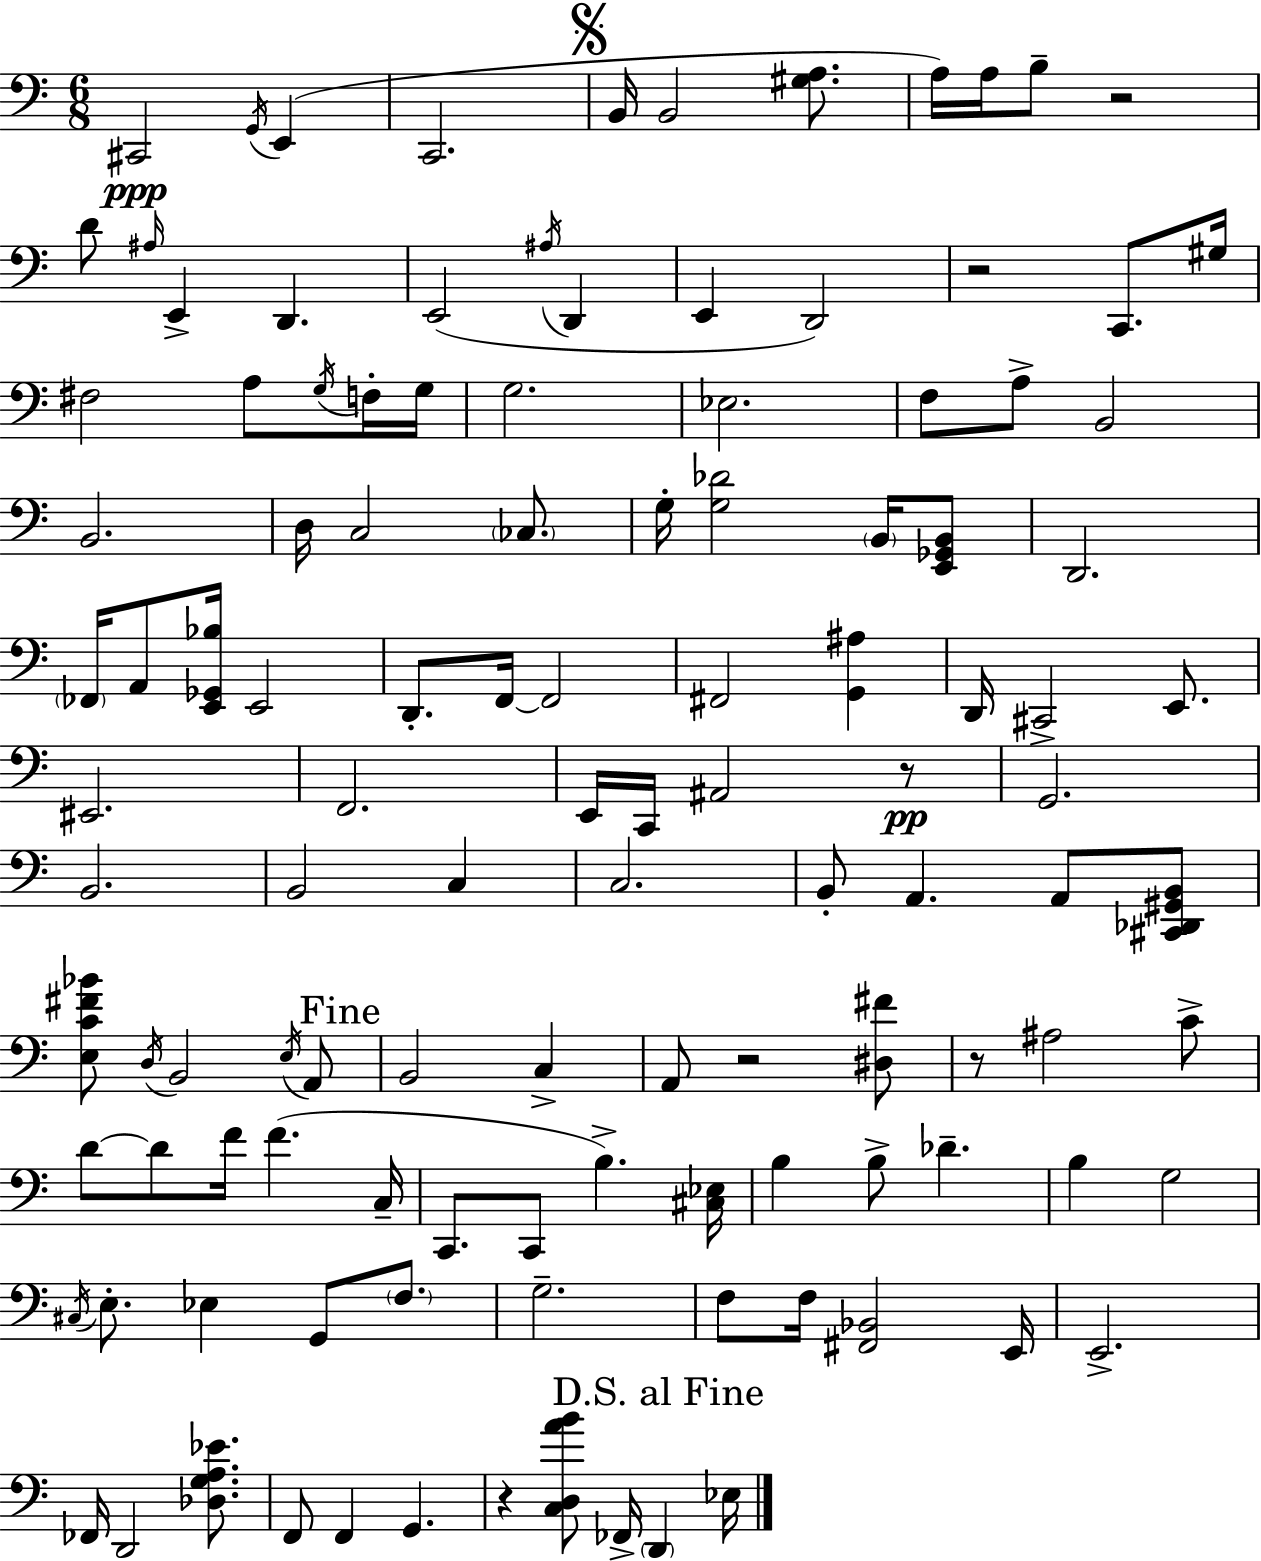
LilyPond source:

{
  \clef bass
  \numericTimeSignature
  \time 6/8
  \key c \major
  cis,2\ppp \acciaccatura { g,16 } e,4( | c,2. | \mark \markup { \musicglyph "scripts.segno" } b,16 b,2 <gis a>8. | a16) a16 b8-- r2 | \break d'8 \grace { ais16 } e,4-> d,4. | e,2( \acciaccatura { ais16 } d,4 | e,4 d,2) | r2 c,8. gis16 | \break fis2 a8 \acciaccatura { g16 } f16-. g16 | g2. | ees2. | f8 a8-> b,2 | \break b,2. | d16 c2 \parenthesize ces8. | g16-. <g des'>2 \parenthesize b,16 <e, ges, b,>8 | d,2. | \break \parenthesize fes,16 a,8 <e, ges, bes>16 e,2 | d,8.-. f,16~ f,2 | fis,2 <g, ais>4 | d,16 cis,2-> e,8. | \break eis,2. | f,2. | e,16 c,16 ais,2 r8\pp | g,2. | \break b,2. | b,2 c4 | c2. | b,8-. a,4. a,8 <cis, des, gis, b,>8 | \break <e c' fis' bes'>8 \acciaccatura { d16 } b,2 \acciaccatura { e16 } a,8 | \once \override Score.RehearsalMark.break-visibility = #begin-of-line-invisible \once \override Score.RehearsalMark.self-alignment-X = #RIGHT \mark "Fine" b,2 c4-> | a,8 r2 <dis fis'>8 | r8 ais2 c'8-> | \break d'8~ d'8 f'16 f'4.( c16-- | c,8. c,8 b4.->) <cis ees>16 | b4 b8-> des'4.-- | b4 g2 | \break \acciaccatura { cis16 } e8.-. ees4 g,8 \parenthesize f8. | g2.-- | f8 f16 <fis, bes,>2 e,16 | e,2.-> | \break fes,16 d,2 <des g a ees'>8. | f,8 f,4 g,4. | r4 <c d a' b'>8 fes,16-> \parenthesize d,4 ees16 | \once \override Score.RehearsalMark.break-visibility = #begin-of-line-invisible \once \override Score.RehearsalMark.self-alignment-X = #RIGHT \mark "D.S. al Fine" \bar "|."
}